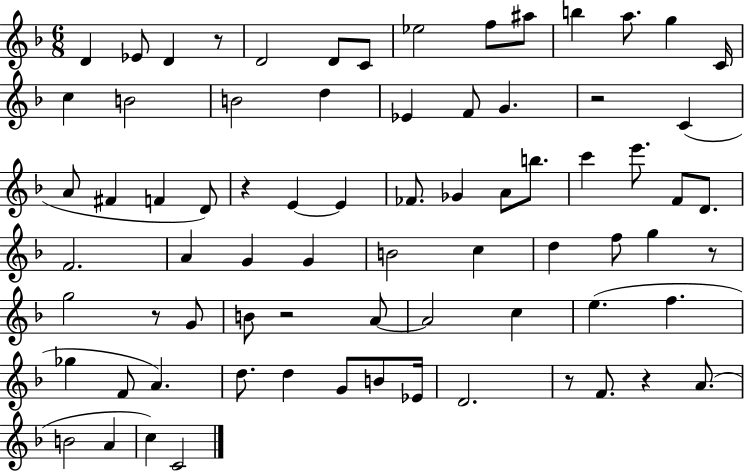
X:1
T:
M:6/8
L:1/8
K:F
D2 _E D2 z | D4 D C | _e4 f ^a | =b2 a3/2 g2 C/2 |
c2 =B4 | =B4 d2 | _E2 F G3 | z4 (C2 |
A ^F2 =F2 D) | z2 E2- E2 | _F3/2 _G2 A =b3/2 | c'2 e'3/2 F D3/2 |
F6 | A2 G2 G2 | =B4 c2 | d2 f g2 z |
g4 z G | =B z4 A- | A4 c2 | (e3 f3 |
_g2 F A3) | d3/2 d2 G =B _E/2 | D6 | z F3/2 z2 (A3/2 |
=B4 A2 | c2) C4 |]